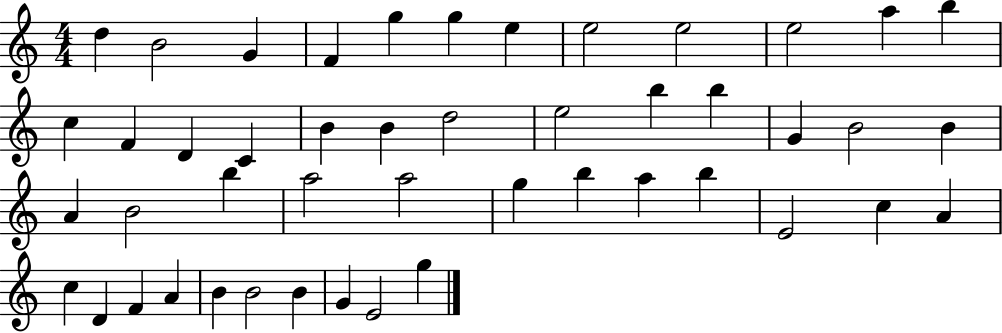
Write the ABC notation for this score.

X:1
T:
M:4/4
L:1/8
K:C
d2 B4 G2 | F2 g2 g2 e2 | e4 e4 | e4 a2 b2 |
c2 F2 D2 C2 | B2 B2 d4 | e4 b2 b2 | G2 B4 B2 |
A2 B4 b2 | a4 a4 | g2 b2 a2 b2 | E4 c2 A2 |
c2 D2 F2 A2 | B2 B4 B2 | G2 E4 g2 |]